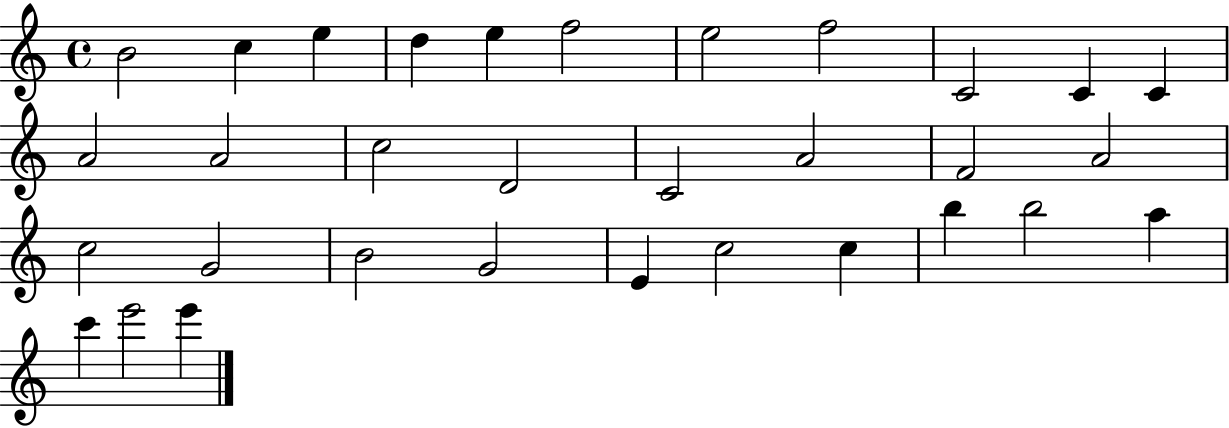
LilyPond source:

{
  \clef treble
  \time 4/4
  \defaultTimeSignature
  \key c \major
  b'2 c''4 e''4 | d''4 e''4 f''2 | e''2 f''2 | c'2 c'4 c'4 | \break a'2 a'2 | c''2 d'2 | c'2 a'2 | f'2 a'2 | \break c''2 g'2 | b'2 g'2 | e'4 c''2 c''4 | b''4 b''2 a''4 | \break c'''4 e'''2 e'''4 | \bar "|."
}